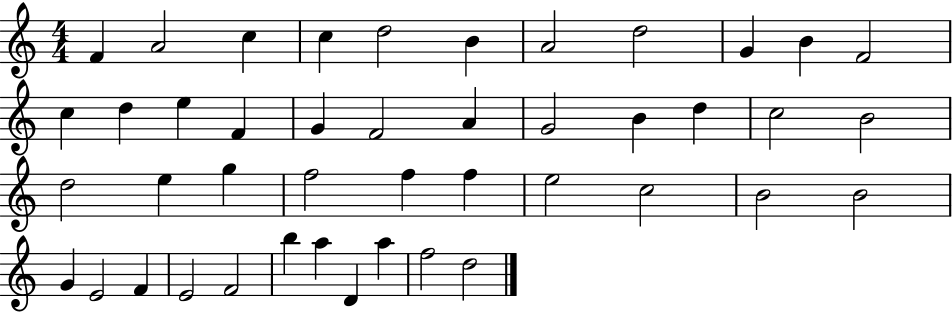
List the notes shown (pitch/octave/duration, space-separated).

F4/q A4/h C5/q C5/q D5/h B4/q A4/h D5/h G4/q B4/q F4/h C5/q D5/q E5/q F4/q G4/q F4/h A4/q G4/h B4/q D5/q C5/h B4/h D5/h E5/q G5/q F5/h F5/q F5/q E5/h C5/h B4/h B4/h G4/q E4/h F4/q E4/h F4/h B5/q A5/q D4/q A5/q F5/h D5/h